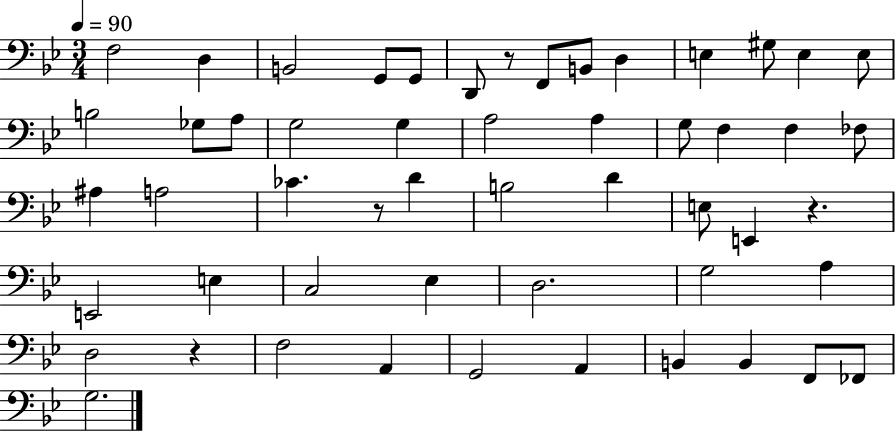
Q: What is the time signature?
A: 3/4